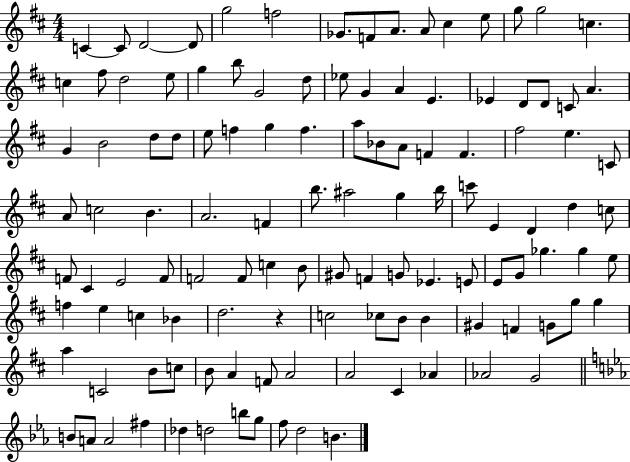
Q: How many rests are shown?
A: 1